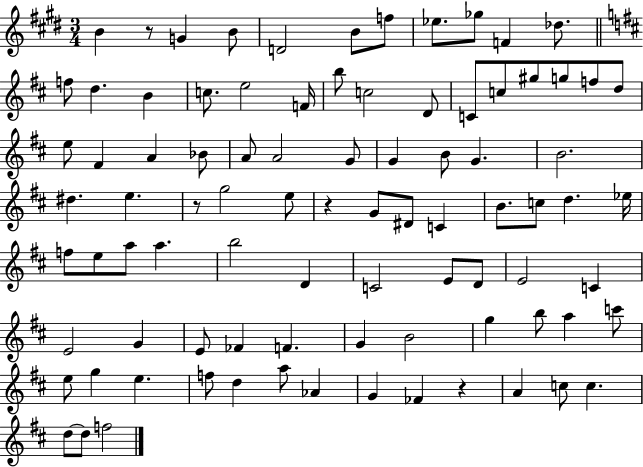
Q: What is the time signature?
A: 3/4